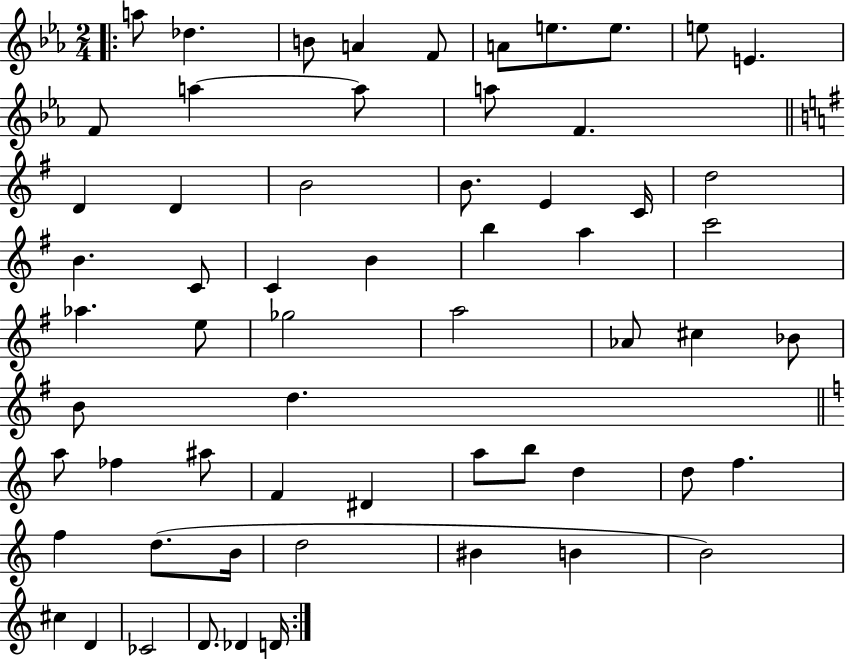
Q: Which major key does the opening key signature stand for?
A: Eb major